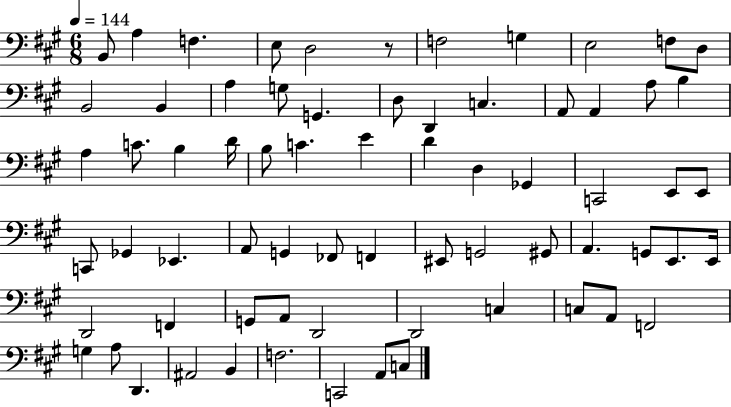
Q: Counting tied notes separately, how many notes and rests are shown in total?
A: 69